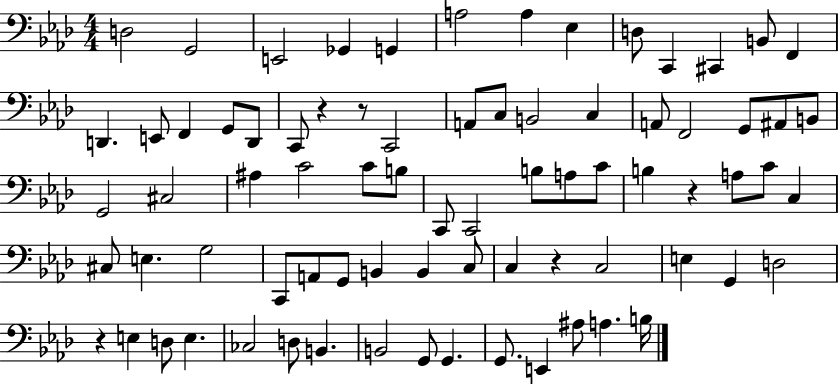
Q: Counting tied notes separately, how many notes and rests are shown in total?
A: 77